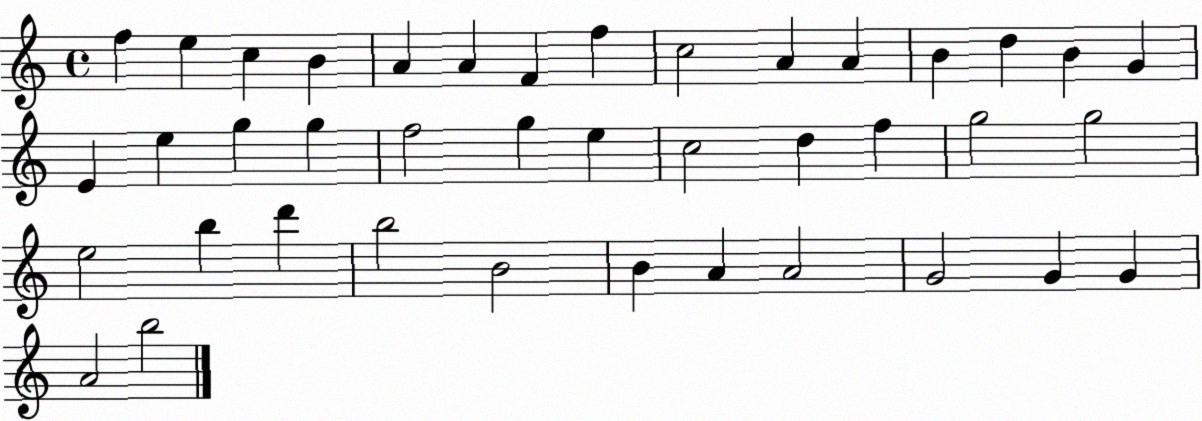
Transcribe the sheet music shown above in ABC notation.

X:1
T:
M:C
L:1/8
K:C
f2 e2 c2 B2 | A2 A2 F2 f2 | c4 A2 A2 | B2 d2 B2 G2 |
E2 e2 g2 g2 | f4 g2 e2 | c4 d2 f2 | g4 g4 |
e4 b2 d'2 | b4 B4 | B2 A2 A4 | G4 G2 G2 |
A4 b4 |]